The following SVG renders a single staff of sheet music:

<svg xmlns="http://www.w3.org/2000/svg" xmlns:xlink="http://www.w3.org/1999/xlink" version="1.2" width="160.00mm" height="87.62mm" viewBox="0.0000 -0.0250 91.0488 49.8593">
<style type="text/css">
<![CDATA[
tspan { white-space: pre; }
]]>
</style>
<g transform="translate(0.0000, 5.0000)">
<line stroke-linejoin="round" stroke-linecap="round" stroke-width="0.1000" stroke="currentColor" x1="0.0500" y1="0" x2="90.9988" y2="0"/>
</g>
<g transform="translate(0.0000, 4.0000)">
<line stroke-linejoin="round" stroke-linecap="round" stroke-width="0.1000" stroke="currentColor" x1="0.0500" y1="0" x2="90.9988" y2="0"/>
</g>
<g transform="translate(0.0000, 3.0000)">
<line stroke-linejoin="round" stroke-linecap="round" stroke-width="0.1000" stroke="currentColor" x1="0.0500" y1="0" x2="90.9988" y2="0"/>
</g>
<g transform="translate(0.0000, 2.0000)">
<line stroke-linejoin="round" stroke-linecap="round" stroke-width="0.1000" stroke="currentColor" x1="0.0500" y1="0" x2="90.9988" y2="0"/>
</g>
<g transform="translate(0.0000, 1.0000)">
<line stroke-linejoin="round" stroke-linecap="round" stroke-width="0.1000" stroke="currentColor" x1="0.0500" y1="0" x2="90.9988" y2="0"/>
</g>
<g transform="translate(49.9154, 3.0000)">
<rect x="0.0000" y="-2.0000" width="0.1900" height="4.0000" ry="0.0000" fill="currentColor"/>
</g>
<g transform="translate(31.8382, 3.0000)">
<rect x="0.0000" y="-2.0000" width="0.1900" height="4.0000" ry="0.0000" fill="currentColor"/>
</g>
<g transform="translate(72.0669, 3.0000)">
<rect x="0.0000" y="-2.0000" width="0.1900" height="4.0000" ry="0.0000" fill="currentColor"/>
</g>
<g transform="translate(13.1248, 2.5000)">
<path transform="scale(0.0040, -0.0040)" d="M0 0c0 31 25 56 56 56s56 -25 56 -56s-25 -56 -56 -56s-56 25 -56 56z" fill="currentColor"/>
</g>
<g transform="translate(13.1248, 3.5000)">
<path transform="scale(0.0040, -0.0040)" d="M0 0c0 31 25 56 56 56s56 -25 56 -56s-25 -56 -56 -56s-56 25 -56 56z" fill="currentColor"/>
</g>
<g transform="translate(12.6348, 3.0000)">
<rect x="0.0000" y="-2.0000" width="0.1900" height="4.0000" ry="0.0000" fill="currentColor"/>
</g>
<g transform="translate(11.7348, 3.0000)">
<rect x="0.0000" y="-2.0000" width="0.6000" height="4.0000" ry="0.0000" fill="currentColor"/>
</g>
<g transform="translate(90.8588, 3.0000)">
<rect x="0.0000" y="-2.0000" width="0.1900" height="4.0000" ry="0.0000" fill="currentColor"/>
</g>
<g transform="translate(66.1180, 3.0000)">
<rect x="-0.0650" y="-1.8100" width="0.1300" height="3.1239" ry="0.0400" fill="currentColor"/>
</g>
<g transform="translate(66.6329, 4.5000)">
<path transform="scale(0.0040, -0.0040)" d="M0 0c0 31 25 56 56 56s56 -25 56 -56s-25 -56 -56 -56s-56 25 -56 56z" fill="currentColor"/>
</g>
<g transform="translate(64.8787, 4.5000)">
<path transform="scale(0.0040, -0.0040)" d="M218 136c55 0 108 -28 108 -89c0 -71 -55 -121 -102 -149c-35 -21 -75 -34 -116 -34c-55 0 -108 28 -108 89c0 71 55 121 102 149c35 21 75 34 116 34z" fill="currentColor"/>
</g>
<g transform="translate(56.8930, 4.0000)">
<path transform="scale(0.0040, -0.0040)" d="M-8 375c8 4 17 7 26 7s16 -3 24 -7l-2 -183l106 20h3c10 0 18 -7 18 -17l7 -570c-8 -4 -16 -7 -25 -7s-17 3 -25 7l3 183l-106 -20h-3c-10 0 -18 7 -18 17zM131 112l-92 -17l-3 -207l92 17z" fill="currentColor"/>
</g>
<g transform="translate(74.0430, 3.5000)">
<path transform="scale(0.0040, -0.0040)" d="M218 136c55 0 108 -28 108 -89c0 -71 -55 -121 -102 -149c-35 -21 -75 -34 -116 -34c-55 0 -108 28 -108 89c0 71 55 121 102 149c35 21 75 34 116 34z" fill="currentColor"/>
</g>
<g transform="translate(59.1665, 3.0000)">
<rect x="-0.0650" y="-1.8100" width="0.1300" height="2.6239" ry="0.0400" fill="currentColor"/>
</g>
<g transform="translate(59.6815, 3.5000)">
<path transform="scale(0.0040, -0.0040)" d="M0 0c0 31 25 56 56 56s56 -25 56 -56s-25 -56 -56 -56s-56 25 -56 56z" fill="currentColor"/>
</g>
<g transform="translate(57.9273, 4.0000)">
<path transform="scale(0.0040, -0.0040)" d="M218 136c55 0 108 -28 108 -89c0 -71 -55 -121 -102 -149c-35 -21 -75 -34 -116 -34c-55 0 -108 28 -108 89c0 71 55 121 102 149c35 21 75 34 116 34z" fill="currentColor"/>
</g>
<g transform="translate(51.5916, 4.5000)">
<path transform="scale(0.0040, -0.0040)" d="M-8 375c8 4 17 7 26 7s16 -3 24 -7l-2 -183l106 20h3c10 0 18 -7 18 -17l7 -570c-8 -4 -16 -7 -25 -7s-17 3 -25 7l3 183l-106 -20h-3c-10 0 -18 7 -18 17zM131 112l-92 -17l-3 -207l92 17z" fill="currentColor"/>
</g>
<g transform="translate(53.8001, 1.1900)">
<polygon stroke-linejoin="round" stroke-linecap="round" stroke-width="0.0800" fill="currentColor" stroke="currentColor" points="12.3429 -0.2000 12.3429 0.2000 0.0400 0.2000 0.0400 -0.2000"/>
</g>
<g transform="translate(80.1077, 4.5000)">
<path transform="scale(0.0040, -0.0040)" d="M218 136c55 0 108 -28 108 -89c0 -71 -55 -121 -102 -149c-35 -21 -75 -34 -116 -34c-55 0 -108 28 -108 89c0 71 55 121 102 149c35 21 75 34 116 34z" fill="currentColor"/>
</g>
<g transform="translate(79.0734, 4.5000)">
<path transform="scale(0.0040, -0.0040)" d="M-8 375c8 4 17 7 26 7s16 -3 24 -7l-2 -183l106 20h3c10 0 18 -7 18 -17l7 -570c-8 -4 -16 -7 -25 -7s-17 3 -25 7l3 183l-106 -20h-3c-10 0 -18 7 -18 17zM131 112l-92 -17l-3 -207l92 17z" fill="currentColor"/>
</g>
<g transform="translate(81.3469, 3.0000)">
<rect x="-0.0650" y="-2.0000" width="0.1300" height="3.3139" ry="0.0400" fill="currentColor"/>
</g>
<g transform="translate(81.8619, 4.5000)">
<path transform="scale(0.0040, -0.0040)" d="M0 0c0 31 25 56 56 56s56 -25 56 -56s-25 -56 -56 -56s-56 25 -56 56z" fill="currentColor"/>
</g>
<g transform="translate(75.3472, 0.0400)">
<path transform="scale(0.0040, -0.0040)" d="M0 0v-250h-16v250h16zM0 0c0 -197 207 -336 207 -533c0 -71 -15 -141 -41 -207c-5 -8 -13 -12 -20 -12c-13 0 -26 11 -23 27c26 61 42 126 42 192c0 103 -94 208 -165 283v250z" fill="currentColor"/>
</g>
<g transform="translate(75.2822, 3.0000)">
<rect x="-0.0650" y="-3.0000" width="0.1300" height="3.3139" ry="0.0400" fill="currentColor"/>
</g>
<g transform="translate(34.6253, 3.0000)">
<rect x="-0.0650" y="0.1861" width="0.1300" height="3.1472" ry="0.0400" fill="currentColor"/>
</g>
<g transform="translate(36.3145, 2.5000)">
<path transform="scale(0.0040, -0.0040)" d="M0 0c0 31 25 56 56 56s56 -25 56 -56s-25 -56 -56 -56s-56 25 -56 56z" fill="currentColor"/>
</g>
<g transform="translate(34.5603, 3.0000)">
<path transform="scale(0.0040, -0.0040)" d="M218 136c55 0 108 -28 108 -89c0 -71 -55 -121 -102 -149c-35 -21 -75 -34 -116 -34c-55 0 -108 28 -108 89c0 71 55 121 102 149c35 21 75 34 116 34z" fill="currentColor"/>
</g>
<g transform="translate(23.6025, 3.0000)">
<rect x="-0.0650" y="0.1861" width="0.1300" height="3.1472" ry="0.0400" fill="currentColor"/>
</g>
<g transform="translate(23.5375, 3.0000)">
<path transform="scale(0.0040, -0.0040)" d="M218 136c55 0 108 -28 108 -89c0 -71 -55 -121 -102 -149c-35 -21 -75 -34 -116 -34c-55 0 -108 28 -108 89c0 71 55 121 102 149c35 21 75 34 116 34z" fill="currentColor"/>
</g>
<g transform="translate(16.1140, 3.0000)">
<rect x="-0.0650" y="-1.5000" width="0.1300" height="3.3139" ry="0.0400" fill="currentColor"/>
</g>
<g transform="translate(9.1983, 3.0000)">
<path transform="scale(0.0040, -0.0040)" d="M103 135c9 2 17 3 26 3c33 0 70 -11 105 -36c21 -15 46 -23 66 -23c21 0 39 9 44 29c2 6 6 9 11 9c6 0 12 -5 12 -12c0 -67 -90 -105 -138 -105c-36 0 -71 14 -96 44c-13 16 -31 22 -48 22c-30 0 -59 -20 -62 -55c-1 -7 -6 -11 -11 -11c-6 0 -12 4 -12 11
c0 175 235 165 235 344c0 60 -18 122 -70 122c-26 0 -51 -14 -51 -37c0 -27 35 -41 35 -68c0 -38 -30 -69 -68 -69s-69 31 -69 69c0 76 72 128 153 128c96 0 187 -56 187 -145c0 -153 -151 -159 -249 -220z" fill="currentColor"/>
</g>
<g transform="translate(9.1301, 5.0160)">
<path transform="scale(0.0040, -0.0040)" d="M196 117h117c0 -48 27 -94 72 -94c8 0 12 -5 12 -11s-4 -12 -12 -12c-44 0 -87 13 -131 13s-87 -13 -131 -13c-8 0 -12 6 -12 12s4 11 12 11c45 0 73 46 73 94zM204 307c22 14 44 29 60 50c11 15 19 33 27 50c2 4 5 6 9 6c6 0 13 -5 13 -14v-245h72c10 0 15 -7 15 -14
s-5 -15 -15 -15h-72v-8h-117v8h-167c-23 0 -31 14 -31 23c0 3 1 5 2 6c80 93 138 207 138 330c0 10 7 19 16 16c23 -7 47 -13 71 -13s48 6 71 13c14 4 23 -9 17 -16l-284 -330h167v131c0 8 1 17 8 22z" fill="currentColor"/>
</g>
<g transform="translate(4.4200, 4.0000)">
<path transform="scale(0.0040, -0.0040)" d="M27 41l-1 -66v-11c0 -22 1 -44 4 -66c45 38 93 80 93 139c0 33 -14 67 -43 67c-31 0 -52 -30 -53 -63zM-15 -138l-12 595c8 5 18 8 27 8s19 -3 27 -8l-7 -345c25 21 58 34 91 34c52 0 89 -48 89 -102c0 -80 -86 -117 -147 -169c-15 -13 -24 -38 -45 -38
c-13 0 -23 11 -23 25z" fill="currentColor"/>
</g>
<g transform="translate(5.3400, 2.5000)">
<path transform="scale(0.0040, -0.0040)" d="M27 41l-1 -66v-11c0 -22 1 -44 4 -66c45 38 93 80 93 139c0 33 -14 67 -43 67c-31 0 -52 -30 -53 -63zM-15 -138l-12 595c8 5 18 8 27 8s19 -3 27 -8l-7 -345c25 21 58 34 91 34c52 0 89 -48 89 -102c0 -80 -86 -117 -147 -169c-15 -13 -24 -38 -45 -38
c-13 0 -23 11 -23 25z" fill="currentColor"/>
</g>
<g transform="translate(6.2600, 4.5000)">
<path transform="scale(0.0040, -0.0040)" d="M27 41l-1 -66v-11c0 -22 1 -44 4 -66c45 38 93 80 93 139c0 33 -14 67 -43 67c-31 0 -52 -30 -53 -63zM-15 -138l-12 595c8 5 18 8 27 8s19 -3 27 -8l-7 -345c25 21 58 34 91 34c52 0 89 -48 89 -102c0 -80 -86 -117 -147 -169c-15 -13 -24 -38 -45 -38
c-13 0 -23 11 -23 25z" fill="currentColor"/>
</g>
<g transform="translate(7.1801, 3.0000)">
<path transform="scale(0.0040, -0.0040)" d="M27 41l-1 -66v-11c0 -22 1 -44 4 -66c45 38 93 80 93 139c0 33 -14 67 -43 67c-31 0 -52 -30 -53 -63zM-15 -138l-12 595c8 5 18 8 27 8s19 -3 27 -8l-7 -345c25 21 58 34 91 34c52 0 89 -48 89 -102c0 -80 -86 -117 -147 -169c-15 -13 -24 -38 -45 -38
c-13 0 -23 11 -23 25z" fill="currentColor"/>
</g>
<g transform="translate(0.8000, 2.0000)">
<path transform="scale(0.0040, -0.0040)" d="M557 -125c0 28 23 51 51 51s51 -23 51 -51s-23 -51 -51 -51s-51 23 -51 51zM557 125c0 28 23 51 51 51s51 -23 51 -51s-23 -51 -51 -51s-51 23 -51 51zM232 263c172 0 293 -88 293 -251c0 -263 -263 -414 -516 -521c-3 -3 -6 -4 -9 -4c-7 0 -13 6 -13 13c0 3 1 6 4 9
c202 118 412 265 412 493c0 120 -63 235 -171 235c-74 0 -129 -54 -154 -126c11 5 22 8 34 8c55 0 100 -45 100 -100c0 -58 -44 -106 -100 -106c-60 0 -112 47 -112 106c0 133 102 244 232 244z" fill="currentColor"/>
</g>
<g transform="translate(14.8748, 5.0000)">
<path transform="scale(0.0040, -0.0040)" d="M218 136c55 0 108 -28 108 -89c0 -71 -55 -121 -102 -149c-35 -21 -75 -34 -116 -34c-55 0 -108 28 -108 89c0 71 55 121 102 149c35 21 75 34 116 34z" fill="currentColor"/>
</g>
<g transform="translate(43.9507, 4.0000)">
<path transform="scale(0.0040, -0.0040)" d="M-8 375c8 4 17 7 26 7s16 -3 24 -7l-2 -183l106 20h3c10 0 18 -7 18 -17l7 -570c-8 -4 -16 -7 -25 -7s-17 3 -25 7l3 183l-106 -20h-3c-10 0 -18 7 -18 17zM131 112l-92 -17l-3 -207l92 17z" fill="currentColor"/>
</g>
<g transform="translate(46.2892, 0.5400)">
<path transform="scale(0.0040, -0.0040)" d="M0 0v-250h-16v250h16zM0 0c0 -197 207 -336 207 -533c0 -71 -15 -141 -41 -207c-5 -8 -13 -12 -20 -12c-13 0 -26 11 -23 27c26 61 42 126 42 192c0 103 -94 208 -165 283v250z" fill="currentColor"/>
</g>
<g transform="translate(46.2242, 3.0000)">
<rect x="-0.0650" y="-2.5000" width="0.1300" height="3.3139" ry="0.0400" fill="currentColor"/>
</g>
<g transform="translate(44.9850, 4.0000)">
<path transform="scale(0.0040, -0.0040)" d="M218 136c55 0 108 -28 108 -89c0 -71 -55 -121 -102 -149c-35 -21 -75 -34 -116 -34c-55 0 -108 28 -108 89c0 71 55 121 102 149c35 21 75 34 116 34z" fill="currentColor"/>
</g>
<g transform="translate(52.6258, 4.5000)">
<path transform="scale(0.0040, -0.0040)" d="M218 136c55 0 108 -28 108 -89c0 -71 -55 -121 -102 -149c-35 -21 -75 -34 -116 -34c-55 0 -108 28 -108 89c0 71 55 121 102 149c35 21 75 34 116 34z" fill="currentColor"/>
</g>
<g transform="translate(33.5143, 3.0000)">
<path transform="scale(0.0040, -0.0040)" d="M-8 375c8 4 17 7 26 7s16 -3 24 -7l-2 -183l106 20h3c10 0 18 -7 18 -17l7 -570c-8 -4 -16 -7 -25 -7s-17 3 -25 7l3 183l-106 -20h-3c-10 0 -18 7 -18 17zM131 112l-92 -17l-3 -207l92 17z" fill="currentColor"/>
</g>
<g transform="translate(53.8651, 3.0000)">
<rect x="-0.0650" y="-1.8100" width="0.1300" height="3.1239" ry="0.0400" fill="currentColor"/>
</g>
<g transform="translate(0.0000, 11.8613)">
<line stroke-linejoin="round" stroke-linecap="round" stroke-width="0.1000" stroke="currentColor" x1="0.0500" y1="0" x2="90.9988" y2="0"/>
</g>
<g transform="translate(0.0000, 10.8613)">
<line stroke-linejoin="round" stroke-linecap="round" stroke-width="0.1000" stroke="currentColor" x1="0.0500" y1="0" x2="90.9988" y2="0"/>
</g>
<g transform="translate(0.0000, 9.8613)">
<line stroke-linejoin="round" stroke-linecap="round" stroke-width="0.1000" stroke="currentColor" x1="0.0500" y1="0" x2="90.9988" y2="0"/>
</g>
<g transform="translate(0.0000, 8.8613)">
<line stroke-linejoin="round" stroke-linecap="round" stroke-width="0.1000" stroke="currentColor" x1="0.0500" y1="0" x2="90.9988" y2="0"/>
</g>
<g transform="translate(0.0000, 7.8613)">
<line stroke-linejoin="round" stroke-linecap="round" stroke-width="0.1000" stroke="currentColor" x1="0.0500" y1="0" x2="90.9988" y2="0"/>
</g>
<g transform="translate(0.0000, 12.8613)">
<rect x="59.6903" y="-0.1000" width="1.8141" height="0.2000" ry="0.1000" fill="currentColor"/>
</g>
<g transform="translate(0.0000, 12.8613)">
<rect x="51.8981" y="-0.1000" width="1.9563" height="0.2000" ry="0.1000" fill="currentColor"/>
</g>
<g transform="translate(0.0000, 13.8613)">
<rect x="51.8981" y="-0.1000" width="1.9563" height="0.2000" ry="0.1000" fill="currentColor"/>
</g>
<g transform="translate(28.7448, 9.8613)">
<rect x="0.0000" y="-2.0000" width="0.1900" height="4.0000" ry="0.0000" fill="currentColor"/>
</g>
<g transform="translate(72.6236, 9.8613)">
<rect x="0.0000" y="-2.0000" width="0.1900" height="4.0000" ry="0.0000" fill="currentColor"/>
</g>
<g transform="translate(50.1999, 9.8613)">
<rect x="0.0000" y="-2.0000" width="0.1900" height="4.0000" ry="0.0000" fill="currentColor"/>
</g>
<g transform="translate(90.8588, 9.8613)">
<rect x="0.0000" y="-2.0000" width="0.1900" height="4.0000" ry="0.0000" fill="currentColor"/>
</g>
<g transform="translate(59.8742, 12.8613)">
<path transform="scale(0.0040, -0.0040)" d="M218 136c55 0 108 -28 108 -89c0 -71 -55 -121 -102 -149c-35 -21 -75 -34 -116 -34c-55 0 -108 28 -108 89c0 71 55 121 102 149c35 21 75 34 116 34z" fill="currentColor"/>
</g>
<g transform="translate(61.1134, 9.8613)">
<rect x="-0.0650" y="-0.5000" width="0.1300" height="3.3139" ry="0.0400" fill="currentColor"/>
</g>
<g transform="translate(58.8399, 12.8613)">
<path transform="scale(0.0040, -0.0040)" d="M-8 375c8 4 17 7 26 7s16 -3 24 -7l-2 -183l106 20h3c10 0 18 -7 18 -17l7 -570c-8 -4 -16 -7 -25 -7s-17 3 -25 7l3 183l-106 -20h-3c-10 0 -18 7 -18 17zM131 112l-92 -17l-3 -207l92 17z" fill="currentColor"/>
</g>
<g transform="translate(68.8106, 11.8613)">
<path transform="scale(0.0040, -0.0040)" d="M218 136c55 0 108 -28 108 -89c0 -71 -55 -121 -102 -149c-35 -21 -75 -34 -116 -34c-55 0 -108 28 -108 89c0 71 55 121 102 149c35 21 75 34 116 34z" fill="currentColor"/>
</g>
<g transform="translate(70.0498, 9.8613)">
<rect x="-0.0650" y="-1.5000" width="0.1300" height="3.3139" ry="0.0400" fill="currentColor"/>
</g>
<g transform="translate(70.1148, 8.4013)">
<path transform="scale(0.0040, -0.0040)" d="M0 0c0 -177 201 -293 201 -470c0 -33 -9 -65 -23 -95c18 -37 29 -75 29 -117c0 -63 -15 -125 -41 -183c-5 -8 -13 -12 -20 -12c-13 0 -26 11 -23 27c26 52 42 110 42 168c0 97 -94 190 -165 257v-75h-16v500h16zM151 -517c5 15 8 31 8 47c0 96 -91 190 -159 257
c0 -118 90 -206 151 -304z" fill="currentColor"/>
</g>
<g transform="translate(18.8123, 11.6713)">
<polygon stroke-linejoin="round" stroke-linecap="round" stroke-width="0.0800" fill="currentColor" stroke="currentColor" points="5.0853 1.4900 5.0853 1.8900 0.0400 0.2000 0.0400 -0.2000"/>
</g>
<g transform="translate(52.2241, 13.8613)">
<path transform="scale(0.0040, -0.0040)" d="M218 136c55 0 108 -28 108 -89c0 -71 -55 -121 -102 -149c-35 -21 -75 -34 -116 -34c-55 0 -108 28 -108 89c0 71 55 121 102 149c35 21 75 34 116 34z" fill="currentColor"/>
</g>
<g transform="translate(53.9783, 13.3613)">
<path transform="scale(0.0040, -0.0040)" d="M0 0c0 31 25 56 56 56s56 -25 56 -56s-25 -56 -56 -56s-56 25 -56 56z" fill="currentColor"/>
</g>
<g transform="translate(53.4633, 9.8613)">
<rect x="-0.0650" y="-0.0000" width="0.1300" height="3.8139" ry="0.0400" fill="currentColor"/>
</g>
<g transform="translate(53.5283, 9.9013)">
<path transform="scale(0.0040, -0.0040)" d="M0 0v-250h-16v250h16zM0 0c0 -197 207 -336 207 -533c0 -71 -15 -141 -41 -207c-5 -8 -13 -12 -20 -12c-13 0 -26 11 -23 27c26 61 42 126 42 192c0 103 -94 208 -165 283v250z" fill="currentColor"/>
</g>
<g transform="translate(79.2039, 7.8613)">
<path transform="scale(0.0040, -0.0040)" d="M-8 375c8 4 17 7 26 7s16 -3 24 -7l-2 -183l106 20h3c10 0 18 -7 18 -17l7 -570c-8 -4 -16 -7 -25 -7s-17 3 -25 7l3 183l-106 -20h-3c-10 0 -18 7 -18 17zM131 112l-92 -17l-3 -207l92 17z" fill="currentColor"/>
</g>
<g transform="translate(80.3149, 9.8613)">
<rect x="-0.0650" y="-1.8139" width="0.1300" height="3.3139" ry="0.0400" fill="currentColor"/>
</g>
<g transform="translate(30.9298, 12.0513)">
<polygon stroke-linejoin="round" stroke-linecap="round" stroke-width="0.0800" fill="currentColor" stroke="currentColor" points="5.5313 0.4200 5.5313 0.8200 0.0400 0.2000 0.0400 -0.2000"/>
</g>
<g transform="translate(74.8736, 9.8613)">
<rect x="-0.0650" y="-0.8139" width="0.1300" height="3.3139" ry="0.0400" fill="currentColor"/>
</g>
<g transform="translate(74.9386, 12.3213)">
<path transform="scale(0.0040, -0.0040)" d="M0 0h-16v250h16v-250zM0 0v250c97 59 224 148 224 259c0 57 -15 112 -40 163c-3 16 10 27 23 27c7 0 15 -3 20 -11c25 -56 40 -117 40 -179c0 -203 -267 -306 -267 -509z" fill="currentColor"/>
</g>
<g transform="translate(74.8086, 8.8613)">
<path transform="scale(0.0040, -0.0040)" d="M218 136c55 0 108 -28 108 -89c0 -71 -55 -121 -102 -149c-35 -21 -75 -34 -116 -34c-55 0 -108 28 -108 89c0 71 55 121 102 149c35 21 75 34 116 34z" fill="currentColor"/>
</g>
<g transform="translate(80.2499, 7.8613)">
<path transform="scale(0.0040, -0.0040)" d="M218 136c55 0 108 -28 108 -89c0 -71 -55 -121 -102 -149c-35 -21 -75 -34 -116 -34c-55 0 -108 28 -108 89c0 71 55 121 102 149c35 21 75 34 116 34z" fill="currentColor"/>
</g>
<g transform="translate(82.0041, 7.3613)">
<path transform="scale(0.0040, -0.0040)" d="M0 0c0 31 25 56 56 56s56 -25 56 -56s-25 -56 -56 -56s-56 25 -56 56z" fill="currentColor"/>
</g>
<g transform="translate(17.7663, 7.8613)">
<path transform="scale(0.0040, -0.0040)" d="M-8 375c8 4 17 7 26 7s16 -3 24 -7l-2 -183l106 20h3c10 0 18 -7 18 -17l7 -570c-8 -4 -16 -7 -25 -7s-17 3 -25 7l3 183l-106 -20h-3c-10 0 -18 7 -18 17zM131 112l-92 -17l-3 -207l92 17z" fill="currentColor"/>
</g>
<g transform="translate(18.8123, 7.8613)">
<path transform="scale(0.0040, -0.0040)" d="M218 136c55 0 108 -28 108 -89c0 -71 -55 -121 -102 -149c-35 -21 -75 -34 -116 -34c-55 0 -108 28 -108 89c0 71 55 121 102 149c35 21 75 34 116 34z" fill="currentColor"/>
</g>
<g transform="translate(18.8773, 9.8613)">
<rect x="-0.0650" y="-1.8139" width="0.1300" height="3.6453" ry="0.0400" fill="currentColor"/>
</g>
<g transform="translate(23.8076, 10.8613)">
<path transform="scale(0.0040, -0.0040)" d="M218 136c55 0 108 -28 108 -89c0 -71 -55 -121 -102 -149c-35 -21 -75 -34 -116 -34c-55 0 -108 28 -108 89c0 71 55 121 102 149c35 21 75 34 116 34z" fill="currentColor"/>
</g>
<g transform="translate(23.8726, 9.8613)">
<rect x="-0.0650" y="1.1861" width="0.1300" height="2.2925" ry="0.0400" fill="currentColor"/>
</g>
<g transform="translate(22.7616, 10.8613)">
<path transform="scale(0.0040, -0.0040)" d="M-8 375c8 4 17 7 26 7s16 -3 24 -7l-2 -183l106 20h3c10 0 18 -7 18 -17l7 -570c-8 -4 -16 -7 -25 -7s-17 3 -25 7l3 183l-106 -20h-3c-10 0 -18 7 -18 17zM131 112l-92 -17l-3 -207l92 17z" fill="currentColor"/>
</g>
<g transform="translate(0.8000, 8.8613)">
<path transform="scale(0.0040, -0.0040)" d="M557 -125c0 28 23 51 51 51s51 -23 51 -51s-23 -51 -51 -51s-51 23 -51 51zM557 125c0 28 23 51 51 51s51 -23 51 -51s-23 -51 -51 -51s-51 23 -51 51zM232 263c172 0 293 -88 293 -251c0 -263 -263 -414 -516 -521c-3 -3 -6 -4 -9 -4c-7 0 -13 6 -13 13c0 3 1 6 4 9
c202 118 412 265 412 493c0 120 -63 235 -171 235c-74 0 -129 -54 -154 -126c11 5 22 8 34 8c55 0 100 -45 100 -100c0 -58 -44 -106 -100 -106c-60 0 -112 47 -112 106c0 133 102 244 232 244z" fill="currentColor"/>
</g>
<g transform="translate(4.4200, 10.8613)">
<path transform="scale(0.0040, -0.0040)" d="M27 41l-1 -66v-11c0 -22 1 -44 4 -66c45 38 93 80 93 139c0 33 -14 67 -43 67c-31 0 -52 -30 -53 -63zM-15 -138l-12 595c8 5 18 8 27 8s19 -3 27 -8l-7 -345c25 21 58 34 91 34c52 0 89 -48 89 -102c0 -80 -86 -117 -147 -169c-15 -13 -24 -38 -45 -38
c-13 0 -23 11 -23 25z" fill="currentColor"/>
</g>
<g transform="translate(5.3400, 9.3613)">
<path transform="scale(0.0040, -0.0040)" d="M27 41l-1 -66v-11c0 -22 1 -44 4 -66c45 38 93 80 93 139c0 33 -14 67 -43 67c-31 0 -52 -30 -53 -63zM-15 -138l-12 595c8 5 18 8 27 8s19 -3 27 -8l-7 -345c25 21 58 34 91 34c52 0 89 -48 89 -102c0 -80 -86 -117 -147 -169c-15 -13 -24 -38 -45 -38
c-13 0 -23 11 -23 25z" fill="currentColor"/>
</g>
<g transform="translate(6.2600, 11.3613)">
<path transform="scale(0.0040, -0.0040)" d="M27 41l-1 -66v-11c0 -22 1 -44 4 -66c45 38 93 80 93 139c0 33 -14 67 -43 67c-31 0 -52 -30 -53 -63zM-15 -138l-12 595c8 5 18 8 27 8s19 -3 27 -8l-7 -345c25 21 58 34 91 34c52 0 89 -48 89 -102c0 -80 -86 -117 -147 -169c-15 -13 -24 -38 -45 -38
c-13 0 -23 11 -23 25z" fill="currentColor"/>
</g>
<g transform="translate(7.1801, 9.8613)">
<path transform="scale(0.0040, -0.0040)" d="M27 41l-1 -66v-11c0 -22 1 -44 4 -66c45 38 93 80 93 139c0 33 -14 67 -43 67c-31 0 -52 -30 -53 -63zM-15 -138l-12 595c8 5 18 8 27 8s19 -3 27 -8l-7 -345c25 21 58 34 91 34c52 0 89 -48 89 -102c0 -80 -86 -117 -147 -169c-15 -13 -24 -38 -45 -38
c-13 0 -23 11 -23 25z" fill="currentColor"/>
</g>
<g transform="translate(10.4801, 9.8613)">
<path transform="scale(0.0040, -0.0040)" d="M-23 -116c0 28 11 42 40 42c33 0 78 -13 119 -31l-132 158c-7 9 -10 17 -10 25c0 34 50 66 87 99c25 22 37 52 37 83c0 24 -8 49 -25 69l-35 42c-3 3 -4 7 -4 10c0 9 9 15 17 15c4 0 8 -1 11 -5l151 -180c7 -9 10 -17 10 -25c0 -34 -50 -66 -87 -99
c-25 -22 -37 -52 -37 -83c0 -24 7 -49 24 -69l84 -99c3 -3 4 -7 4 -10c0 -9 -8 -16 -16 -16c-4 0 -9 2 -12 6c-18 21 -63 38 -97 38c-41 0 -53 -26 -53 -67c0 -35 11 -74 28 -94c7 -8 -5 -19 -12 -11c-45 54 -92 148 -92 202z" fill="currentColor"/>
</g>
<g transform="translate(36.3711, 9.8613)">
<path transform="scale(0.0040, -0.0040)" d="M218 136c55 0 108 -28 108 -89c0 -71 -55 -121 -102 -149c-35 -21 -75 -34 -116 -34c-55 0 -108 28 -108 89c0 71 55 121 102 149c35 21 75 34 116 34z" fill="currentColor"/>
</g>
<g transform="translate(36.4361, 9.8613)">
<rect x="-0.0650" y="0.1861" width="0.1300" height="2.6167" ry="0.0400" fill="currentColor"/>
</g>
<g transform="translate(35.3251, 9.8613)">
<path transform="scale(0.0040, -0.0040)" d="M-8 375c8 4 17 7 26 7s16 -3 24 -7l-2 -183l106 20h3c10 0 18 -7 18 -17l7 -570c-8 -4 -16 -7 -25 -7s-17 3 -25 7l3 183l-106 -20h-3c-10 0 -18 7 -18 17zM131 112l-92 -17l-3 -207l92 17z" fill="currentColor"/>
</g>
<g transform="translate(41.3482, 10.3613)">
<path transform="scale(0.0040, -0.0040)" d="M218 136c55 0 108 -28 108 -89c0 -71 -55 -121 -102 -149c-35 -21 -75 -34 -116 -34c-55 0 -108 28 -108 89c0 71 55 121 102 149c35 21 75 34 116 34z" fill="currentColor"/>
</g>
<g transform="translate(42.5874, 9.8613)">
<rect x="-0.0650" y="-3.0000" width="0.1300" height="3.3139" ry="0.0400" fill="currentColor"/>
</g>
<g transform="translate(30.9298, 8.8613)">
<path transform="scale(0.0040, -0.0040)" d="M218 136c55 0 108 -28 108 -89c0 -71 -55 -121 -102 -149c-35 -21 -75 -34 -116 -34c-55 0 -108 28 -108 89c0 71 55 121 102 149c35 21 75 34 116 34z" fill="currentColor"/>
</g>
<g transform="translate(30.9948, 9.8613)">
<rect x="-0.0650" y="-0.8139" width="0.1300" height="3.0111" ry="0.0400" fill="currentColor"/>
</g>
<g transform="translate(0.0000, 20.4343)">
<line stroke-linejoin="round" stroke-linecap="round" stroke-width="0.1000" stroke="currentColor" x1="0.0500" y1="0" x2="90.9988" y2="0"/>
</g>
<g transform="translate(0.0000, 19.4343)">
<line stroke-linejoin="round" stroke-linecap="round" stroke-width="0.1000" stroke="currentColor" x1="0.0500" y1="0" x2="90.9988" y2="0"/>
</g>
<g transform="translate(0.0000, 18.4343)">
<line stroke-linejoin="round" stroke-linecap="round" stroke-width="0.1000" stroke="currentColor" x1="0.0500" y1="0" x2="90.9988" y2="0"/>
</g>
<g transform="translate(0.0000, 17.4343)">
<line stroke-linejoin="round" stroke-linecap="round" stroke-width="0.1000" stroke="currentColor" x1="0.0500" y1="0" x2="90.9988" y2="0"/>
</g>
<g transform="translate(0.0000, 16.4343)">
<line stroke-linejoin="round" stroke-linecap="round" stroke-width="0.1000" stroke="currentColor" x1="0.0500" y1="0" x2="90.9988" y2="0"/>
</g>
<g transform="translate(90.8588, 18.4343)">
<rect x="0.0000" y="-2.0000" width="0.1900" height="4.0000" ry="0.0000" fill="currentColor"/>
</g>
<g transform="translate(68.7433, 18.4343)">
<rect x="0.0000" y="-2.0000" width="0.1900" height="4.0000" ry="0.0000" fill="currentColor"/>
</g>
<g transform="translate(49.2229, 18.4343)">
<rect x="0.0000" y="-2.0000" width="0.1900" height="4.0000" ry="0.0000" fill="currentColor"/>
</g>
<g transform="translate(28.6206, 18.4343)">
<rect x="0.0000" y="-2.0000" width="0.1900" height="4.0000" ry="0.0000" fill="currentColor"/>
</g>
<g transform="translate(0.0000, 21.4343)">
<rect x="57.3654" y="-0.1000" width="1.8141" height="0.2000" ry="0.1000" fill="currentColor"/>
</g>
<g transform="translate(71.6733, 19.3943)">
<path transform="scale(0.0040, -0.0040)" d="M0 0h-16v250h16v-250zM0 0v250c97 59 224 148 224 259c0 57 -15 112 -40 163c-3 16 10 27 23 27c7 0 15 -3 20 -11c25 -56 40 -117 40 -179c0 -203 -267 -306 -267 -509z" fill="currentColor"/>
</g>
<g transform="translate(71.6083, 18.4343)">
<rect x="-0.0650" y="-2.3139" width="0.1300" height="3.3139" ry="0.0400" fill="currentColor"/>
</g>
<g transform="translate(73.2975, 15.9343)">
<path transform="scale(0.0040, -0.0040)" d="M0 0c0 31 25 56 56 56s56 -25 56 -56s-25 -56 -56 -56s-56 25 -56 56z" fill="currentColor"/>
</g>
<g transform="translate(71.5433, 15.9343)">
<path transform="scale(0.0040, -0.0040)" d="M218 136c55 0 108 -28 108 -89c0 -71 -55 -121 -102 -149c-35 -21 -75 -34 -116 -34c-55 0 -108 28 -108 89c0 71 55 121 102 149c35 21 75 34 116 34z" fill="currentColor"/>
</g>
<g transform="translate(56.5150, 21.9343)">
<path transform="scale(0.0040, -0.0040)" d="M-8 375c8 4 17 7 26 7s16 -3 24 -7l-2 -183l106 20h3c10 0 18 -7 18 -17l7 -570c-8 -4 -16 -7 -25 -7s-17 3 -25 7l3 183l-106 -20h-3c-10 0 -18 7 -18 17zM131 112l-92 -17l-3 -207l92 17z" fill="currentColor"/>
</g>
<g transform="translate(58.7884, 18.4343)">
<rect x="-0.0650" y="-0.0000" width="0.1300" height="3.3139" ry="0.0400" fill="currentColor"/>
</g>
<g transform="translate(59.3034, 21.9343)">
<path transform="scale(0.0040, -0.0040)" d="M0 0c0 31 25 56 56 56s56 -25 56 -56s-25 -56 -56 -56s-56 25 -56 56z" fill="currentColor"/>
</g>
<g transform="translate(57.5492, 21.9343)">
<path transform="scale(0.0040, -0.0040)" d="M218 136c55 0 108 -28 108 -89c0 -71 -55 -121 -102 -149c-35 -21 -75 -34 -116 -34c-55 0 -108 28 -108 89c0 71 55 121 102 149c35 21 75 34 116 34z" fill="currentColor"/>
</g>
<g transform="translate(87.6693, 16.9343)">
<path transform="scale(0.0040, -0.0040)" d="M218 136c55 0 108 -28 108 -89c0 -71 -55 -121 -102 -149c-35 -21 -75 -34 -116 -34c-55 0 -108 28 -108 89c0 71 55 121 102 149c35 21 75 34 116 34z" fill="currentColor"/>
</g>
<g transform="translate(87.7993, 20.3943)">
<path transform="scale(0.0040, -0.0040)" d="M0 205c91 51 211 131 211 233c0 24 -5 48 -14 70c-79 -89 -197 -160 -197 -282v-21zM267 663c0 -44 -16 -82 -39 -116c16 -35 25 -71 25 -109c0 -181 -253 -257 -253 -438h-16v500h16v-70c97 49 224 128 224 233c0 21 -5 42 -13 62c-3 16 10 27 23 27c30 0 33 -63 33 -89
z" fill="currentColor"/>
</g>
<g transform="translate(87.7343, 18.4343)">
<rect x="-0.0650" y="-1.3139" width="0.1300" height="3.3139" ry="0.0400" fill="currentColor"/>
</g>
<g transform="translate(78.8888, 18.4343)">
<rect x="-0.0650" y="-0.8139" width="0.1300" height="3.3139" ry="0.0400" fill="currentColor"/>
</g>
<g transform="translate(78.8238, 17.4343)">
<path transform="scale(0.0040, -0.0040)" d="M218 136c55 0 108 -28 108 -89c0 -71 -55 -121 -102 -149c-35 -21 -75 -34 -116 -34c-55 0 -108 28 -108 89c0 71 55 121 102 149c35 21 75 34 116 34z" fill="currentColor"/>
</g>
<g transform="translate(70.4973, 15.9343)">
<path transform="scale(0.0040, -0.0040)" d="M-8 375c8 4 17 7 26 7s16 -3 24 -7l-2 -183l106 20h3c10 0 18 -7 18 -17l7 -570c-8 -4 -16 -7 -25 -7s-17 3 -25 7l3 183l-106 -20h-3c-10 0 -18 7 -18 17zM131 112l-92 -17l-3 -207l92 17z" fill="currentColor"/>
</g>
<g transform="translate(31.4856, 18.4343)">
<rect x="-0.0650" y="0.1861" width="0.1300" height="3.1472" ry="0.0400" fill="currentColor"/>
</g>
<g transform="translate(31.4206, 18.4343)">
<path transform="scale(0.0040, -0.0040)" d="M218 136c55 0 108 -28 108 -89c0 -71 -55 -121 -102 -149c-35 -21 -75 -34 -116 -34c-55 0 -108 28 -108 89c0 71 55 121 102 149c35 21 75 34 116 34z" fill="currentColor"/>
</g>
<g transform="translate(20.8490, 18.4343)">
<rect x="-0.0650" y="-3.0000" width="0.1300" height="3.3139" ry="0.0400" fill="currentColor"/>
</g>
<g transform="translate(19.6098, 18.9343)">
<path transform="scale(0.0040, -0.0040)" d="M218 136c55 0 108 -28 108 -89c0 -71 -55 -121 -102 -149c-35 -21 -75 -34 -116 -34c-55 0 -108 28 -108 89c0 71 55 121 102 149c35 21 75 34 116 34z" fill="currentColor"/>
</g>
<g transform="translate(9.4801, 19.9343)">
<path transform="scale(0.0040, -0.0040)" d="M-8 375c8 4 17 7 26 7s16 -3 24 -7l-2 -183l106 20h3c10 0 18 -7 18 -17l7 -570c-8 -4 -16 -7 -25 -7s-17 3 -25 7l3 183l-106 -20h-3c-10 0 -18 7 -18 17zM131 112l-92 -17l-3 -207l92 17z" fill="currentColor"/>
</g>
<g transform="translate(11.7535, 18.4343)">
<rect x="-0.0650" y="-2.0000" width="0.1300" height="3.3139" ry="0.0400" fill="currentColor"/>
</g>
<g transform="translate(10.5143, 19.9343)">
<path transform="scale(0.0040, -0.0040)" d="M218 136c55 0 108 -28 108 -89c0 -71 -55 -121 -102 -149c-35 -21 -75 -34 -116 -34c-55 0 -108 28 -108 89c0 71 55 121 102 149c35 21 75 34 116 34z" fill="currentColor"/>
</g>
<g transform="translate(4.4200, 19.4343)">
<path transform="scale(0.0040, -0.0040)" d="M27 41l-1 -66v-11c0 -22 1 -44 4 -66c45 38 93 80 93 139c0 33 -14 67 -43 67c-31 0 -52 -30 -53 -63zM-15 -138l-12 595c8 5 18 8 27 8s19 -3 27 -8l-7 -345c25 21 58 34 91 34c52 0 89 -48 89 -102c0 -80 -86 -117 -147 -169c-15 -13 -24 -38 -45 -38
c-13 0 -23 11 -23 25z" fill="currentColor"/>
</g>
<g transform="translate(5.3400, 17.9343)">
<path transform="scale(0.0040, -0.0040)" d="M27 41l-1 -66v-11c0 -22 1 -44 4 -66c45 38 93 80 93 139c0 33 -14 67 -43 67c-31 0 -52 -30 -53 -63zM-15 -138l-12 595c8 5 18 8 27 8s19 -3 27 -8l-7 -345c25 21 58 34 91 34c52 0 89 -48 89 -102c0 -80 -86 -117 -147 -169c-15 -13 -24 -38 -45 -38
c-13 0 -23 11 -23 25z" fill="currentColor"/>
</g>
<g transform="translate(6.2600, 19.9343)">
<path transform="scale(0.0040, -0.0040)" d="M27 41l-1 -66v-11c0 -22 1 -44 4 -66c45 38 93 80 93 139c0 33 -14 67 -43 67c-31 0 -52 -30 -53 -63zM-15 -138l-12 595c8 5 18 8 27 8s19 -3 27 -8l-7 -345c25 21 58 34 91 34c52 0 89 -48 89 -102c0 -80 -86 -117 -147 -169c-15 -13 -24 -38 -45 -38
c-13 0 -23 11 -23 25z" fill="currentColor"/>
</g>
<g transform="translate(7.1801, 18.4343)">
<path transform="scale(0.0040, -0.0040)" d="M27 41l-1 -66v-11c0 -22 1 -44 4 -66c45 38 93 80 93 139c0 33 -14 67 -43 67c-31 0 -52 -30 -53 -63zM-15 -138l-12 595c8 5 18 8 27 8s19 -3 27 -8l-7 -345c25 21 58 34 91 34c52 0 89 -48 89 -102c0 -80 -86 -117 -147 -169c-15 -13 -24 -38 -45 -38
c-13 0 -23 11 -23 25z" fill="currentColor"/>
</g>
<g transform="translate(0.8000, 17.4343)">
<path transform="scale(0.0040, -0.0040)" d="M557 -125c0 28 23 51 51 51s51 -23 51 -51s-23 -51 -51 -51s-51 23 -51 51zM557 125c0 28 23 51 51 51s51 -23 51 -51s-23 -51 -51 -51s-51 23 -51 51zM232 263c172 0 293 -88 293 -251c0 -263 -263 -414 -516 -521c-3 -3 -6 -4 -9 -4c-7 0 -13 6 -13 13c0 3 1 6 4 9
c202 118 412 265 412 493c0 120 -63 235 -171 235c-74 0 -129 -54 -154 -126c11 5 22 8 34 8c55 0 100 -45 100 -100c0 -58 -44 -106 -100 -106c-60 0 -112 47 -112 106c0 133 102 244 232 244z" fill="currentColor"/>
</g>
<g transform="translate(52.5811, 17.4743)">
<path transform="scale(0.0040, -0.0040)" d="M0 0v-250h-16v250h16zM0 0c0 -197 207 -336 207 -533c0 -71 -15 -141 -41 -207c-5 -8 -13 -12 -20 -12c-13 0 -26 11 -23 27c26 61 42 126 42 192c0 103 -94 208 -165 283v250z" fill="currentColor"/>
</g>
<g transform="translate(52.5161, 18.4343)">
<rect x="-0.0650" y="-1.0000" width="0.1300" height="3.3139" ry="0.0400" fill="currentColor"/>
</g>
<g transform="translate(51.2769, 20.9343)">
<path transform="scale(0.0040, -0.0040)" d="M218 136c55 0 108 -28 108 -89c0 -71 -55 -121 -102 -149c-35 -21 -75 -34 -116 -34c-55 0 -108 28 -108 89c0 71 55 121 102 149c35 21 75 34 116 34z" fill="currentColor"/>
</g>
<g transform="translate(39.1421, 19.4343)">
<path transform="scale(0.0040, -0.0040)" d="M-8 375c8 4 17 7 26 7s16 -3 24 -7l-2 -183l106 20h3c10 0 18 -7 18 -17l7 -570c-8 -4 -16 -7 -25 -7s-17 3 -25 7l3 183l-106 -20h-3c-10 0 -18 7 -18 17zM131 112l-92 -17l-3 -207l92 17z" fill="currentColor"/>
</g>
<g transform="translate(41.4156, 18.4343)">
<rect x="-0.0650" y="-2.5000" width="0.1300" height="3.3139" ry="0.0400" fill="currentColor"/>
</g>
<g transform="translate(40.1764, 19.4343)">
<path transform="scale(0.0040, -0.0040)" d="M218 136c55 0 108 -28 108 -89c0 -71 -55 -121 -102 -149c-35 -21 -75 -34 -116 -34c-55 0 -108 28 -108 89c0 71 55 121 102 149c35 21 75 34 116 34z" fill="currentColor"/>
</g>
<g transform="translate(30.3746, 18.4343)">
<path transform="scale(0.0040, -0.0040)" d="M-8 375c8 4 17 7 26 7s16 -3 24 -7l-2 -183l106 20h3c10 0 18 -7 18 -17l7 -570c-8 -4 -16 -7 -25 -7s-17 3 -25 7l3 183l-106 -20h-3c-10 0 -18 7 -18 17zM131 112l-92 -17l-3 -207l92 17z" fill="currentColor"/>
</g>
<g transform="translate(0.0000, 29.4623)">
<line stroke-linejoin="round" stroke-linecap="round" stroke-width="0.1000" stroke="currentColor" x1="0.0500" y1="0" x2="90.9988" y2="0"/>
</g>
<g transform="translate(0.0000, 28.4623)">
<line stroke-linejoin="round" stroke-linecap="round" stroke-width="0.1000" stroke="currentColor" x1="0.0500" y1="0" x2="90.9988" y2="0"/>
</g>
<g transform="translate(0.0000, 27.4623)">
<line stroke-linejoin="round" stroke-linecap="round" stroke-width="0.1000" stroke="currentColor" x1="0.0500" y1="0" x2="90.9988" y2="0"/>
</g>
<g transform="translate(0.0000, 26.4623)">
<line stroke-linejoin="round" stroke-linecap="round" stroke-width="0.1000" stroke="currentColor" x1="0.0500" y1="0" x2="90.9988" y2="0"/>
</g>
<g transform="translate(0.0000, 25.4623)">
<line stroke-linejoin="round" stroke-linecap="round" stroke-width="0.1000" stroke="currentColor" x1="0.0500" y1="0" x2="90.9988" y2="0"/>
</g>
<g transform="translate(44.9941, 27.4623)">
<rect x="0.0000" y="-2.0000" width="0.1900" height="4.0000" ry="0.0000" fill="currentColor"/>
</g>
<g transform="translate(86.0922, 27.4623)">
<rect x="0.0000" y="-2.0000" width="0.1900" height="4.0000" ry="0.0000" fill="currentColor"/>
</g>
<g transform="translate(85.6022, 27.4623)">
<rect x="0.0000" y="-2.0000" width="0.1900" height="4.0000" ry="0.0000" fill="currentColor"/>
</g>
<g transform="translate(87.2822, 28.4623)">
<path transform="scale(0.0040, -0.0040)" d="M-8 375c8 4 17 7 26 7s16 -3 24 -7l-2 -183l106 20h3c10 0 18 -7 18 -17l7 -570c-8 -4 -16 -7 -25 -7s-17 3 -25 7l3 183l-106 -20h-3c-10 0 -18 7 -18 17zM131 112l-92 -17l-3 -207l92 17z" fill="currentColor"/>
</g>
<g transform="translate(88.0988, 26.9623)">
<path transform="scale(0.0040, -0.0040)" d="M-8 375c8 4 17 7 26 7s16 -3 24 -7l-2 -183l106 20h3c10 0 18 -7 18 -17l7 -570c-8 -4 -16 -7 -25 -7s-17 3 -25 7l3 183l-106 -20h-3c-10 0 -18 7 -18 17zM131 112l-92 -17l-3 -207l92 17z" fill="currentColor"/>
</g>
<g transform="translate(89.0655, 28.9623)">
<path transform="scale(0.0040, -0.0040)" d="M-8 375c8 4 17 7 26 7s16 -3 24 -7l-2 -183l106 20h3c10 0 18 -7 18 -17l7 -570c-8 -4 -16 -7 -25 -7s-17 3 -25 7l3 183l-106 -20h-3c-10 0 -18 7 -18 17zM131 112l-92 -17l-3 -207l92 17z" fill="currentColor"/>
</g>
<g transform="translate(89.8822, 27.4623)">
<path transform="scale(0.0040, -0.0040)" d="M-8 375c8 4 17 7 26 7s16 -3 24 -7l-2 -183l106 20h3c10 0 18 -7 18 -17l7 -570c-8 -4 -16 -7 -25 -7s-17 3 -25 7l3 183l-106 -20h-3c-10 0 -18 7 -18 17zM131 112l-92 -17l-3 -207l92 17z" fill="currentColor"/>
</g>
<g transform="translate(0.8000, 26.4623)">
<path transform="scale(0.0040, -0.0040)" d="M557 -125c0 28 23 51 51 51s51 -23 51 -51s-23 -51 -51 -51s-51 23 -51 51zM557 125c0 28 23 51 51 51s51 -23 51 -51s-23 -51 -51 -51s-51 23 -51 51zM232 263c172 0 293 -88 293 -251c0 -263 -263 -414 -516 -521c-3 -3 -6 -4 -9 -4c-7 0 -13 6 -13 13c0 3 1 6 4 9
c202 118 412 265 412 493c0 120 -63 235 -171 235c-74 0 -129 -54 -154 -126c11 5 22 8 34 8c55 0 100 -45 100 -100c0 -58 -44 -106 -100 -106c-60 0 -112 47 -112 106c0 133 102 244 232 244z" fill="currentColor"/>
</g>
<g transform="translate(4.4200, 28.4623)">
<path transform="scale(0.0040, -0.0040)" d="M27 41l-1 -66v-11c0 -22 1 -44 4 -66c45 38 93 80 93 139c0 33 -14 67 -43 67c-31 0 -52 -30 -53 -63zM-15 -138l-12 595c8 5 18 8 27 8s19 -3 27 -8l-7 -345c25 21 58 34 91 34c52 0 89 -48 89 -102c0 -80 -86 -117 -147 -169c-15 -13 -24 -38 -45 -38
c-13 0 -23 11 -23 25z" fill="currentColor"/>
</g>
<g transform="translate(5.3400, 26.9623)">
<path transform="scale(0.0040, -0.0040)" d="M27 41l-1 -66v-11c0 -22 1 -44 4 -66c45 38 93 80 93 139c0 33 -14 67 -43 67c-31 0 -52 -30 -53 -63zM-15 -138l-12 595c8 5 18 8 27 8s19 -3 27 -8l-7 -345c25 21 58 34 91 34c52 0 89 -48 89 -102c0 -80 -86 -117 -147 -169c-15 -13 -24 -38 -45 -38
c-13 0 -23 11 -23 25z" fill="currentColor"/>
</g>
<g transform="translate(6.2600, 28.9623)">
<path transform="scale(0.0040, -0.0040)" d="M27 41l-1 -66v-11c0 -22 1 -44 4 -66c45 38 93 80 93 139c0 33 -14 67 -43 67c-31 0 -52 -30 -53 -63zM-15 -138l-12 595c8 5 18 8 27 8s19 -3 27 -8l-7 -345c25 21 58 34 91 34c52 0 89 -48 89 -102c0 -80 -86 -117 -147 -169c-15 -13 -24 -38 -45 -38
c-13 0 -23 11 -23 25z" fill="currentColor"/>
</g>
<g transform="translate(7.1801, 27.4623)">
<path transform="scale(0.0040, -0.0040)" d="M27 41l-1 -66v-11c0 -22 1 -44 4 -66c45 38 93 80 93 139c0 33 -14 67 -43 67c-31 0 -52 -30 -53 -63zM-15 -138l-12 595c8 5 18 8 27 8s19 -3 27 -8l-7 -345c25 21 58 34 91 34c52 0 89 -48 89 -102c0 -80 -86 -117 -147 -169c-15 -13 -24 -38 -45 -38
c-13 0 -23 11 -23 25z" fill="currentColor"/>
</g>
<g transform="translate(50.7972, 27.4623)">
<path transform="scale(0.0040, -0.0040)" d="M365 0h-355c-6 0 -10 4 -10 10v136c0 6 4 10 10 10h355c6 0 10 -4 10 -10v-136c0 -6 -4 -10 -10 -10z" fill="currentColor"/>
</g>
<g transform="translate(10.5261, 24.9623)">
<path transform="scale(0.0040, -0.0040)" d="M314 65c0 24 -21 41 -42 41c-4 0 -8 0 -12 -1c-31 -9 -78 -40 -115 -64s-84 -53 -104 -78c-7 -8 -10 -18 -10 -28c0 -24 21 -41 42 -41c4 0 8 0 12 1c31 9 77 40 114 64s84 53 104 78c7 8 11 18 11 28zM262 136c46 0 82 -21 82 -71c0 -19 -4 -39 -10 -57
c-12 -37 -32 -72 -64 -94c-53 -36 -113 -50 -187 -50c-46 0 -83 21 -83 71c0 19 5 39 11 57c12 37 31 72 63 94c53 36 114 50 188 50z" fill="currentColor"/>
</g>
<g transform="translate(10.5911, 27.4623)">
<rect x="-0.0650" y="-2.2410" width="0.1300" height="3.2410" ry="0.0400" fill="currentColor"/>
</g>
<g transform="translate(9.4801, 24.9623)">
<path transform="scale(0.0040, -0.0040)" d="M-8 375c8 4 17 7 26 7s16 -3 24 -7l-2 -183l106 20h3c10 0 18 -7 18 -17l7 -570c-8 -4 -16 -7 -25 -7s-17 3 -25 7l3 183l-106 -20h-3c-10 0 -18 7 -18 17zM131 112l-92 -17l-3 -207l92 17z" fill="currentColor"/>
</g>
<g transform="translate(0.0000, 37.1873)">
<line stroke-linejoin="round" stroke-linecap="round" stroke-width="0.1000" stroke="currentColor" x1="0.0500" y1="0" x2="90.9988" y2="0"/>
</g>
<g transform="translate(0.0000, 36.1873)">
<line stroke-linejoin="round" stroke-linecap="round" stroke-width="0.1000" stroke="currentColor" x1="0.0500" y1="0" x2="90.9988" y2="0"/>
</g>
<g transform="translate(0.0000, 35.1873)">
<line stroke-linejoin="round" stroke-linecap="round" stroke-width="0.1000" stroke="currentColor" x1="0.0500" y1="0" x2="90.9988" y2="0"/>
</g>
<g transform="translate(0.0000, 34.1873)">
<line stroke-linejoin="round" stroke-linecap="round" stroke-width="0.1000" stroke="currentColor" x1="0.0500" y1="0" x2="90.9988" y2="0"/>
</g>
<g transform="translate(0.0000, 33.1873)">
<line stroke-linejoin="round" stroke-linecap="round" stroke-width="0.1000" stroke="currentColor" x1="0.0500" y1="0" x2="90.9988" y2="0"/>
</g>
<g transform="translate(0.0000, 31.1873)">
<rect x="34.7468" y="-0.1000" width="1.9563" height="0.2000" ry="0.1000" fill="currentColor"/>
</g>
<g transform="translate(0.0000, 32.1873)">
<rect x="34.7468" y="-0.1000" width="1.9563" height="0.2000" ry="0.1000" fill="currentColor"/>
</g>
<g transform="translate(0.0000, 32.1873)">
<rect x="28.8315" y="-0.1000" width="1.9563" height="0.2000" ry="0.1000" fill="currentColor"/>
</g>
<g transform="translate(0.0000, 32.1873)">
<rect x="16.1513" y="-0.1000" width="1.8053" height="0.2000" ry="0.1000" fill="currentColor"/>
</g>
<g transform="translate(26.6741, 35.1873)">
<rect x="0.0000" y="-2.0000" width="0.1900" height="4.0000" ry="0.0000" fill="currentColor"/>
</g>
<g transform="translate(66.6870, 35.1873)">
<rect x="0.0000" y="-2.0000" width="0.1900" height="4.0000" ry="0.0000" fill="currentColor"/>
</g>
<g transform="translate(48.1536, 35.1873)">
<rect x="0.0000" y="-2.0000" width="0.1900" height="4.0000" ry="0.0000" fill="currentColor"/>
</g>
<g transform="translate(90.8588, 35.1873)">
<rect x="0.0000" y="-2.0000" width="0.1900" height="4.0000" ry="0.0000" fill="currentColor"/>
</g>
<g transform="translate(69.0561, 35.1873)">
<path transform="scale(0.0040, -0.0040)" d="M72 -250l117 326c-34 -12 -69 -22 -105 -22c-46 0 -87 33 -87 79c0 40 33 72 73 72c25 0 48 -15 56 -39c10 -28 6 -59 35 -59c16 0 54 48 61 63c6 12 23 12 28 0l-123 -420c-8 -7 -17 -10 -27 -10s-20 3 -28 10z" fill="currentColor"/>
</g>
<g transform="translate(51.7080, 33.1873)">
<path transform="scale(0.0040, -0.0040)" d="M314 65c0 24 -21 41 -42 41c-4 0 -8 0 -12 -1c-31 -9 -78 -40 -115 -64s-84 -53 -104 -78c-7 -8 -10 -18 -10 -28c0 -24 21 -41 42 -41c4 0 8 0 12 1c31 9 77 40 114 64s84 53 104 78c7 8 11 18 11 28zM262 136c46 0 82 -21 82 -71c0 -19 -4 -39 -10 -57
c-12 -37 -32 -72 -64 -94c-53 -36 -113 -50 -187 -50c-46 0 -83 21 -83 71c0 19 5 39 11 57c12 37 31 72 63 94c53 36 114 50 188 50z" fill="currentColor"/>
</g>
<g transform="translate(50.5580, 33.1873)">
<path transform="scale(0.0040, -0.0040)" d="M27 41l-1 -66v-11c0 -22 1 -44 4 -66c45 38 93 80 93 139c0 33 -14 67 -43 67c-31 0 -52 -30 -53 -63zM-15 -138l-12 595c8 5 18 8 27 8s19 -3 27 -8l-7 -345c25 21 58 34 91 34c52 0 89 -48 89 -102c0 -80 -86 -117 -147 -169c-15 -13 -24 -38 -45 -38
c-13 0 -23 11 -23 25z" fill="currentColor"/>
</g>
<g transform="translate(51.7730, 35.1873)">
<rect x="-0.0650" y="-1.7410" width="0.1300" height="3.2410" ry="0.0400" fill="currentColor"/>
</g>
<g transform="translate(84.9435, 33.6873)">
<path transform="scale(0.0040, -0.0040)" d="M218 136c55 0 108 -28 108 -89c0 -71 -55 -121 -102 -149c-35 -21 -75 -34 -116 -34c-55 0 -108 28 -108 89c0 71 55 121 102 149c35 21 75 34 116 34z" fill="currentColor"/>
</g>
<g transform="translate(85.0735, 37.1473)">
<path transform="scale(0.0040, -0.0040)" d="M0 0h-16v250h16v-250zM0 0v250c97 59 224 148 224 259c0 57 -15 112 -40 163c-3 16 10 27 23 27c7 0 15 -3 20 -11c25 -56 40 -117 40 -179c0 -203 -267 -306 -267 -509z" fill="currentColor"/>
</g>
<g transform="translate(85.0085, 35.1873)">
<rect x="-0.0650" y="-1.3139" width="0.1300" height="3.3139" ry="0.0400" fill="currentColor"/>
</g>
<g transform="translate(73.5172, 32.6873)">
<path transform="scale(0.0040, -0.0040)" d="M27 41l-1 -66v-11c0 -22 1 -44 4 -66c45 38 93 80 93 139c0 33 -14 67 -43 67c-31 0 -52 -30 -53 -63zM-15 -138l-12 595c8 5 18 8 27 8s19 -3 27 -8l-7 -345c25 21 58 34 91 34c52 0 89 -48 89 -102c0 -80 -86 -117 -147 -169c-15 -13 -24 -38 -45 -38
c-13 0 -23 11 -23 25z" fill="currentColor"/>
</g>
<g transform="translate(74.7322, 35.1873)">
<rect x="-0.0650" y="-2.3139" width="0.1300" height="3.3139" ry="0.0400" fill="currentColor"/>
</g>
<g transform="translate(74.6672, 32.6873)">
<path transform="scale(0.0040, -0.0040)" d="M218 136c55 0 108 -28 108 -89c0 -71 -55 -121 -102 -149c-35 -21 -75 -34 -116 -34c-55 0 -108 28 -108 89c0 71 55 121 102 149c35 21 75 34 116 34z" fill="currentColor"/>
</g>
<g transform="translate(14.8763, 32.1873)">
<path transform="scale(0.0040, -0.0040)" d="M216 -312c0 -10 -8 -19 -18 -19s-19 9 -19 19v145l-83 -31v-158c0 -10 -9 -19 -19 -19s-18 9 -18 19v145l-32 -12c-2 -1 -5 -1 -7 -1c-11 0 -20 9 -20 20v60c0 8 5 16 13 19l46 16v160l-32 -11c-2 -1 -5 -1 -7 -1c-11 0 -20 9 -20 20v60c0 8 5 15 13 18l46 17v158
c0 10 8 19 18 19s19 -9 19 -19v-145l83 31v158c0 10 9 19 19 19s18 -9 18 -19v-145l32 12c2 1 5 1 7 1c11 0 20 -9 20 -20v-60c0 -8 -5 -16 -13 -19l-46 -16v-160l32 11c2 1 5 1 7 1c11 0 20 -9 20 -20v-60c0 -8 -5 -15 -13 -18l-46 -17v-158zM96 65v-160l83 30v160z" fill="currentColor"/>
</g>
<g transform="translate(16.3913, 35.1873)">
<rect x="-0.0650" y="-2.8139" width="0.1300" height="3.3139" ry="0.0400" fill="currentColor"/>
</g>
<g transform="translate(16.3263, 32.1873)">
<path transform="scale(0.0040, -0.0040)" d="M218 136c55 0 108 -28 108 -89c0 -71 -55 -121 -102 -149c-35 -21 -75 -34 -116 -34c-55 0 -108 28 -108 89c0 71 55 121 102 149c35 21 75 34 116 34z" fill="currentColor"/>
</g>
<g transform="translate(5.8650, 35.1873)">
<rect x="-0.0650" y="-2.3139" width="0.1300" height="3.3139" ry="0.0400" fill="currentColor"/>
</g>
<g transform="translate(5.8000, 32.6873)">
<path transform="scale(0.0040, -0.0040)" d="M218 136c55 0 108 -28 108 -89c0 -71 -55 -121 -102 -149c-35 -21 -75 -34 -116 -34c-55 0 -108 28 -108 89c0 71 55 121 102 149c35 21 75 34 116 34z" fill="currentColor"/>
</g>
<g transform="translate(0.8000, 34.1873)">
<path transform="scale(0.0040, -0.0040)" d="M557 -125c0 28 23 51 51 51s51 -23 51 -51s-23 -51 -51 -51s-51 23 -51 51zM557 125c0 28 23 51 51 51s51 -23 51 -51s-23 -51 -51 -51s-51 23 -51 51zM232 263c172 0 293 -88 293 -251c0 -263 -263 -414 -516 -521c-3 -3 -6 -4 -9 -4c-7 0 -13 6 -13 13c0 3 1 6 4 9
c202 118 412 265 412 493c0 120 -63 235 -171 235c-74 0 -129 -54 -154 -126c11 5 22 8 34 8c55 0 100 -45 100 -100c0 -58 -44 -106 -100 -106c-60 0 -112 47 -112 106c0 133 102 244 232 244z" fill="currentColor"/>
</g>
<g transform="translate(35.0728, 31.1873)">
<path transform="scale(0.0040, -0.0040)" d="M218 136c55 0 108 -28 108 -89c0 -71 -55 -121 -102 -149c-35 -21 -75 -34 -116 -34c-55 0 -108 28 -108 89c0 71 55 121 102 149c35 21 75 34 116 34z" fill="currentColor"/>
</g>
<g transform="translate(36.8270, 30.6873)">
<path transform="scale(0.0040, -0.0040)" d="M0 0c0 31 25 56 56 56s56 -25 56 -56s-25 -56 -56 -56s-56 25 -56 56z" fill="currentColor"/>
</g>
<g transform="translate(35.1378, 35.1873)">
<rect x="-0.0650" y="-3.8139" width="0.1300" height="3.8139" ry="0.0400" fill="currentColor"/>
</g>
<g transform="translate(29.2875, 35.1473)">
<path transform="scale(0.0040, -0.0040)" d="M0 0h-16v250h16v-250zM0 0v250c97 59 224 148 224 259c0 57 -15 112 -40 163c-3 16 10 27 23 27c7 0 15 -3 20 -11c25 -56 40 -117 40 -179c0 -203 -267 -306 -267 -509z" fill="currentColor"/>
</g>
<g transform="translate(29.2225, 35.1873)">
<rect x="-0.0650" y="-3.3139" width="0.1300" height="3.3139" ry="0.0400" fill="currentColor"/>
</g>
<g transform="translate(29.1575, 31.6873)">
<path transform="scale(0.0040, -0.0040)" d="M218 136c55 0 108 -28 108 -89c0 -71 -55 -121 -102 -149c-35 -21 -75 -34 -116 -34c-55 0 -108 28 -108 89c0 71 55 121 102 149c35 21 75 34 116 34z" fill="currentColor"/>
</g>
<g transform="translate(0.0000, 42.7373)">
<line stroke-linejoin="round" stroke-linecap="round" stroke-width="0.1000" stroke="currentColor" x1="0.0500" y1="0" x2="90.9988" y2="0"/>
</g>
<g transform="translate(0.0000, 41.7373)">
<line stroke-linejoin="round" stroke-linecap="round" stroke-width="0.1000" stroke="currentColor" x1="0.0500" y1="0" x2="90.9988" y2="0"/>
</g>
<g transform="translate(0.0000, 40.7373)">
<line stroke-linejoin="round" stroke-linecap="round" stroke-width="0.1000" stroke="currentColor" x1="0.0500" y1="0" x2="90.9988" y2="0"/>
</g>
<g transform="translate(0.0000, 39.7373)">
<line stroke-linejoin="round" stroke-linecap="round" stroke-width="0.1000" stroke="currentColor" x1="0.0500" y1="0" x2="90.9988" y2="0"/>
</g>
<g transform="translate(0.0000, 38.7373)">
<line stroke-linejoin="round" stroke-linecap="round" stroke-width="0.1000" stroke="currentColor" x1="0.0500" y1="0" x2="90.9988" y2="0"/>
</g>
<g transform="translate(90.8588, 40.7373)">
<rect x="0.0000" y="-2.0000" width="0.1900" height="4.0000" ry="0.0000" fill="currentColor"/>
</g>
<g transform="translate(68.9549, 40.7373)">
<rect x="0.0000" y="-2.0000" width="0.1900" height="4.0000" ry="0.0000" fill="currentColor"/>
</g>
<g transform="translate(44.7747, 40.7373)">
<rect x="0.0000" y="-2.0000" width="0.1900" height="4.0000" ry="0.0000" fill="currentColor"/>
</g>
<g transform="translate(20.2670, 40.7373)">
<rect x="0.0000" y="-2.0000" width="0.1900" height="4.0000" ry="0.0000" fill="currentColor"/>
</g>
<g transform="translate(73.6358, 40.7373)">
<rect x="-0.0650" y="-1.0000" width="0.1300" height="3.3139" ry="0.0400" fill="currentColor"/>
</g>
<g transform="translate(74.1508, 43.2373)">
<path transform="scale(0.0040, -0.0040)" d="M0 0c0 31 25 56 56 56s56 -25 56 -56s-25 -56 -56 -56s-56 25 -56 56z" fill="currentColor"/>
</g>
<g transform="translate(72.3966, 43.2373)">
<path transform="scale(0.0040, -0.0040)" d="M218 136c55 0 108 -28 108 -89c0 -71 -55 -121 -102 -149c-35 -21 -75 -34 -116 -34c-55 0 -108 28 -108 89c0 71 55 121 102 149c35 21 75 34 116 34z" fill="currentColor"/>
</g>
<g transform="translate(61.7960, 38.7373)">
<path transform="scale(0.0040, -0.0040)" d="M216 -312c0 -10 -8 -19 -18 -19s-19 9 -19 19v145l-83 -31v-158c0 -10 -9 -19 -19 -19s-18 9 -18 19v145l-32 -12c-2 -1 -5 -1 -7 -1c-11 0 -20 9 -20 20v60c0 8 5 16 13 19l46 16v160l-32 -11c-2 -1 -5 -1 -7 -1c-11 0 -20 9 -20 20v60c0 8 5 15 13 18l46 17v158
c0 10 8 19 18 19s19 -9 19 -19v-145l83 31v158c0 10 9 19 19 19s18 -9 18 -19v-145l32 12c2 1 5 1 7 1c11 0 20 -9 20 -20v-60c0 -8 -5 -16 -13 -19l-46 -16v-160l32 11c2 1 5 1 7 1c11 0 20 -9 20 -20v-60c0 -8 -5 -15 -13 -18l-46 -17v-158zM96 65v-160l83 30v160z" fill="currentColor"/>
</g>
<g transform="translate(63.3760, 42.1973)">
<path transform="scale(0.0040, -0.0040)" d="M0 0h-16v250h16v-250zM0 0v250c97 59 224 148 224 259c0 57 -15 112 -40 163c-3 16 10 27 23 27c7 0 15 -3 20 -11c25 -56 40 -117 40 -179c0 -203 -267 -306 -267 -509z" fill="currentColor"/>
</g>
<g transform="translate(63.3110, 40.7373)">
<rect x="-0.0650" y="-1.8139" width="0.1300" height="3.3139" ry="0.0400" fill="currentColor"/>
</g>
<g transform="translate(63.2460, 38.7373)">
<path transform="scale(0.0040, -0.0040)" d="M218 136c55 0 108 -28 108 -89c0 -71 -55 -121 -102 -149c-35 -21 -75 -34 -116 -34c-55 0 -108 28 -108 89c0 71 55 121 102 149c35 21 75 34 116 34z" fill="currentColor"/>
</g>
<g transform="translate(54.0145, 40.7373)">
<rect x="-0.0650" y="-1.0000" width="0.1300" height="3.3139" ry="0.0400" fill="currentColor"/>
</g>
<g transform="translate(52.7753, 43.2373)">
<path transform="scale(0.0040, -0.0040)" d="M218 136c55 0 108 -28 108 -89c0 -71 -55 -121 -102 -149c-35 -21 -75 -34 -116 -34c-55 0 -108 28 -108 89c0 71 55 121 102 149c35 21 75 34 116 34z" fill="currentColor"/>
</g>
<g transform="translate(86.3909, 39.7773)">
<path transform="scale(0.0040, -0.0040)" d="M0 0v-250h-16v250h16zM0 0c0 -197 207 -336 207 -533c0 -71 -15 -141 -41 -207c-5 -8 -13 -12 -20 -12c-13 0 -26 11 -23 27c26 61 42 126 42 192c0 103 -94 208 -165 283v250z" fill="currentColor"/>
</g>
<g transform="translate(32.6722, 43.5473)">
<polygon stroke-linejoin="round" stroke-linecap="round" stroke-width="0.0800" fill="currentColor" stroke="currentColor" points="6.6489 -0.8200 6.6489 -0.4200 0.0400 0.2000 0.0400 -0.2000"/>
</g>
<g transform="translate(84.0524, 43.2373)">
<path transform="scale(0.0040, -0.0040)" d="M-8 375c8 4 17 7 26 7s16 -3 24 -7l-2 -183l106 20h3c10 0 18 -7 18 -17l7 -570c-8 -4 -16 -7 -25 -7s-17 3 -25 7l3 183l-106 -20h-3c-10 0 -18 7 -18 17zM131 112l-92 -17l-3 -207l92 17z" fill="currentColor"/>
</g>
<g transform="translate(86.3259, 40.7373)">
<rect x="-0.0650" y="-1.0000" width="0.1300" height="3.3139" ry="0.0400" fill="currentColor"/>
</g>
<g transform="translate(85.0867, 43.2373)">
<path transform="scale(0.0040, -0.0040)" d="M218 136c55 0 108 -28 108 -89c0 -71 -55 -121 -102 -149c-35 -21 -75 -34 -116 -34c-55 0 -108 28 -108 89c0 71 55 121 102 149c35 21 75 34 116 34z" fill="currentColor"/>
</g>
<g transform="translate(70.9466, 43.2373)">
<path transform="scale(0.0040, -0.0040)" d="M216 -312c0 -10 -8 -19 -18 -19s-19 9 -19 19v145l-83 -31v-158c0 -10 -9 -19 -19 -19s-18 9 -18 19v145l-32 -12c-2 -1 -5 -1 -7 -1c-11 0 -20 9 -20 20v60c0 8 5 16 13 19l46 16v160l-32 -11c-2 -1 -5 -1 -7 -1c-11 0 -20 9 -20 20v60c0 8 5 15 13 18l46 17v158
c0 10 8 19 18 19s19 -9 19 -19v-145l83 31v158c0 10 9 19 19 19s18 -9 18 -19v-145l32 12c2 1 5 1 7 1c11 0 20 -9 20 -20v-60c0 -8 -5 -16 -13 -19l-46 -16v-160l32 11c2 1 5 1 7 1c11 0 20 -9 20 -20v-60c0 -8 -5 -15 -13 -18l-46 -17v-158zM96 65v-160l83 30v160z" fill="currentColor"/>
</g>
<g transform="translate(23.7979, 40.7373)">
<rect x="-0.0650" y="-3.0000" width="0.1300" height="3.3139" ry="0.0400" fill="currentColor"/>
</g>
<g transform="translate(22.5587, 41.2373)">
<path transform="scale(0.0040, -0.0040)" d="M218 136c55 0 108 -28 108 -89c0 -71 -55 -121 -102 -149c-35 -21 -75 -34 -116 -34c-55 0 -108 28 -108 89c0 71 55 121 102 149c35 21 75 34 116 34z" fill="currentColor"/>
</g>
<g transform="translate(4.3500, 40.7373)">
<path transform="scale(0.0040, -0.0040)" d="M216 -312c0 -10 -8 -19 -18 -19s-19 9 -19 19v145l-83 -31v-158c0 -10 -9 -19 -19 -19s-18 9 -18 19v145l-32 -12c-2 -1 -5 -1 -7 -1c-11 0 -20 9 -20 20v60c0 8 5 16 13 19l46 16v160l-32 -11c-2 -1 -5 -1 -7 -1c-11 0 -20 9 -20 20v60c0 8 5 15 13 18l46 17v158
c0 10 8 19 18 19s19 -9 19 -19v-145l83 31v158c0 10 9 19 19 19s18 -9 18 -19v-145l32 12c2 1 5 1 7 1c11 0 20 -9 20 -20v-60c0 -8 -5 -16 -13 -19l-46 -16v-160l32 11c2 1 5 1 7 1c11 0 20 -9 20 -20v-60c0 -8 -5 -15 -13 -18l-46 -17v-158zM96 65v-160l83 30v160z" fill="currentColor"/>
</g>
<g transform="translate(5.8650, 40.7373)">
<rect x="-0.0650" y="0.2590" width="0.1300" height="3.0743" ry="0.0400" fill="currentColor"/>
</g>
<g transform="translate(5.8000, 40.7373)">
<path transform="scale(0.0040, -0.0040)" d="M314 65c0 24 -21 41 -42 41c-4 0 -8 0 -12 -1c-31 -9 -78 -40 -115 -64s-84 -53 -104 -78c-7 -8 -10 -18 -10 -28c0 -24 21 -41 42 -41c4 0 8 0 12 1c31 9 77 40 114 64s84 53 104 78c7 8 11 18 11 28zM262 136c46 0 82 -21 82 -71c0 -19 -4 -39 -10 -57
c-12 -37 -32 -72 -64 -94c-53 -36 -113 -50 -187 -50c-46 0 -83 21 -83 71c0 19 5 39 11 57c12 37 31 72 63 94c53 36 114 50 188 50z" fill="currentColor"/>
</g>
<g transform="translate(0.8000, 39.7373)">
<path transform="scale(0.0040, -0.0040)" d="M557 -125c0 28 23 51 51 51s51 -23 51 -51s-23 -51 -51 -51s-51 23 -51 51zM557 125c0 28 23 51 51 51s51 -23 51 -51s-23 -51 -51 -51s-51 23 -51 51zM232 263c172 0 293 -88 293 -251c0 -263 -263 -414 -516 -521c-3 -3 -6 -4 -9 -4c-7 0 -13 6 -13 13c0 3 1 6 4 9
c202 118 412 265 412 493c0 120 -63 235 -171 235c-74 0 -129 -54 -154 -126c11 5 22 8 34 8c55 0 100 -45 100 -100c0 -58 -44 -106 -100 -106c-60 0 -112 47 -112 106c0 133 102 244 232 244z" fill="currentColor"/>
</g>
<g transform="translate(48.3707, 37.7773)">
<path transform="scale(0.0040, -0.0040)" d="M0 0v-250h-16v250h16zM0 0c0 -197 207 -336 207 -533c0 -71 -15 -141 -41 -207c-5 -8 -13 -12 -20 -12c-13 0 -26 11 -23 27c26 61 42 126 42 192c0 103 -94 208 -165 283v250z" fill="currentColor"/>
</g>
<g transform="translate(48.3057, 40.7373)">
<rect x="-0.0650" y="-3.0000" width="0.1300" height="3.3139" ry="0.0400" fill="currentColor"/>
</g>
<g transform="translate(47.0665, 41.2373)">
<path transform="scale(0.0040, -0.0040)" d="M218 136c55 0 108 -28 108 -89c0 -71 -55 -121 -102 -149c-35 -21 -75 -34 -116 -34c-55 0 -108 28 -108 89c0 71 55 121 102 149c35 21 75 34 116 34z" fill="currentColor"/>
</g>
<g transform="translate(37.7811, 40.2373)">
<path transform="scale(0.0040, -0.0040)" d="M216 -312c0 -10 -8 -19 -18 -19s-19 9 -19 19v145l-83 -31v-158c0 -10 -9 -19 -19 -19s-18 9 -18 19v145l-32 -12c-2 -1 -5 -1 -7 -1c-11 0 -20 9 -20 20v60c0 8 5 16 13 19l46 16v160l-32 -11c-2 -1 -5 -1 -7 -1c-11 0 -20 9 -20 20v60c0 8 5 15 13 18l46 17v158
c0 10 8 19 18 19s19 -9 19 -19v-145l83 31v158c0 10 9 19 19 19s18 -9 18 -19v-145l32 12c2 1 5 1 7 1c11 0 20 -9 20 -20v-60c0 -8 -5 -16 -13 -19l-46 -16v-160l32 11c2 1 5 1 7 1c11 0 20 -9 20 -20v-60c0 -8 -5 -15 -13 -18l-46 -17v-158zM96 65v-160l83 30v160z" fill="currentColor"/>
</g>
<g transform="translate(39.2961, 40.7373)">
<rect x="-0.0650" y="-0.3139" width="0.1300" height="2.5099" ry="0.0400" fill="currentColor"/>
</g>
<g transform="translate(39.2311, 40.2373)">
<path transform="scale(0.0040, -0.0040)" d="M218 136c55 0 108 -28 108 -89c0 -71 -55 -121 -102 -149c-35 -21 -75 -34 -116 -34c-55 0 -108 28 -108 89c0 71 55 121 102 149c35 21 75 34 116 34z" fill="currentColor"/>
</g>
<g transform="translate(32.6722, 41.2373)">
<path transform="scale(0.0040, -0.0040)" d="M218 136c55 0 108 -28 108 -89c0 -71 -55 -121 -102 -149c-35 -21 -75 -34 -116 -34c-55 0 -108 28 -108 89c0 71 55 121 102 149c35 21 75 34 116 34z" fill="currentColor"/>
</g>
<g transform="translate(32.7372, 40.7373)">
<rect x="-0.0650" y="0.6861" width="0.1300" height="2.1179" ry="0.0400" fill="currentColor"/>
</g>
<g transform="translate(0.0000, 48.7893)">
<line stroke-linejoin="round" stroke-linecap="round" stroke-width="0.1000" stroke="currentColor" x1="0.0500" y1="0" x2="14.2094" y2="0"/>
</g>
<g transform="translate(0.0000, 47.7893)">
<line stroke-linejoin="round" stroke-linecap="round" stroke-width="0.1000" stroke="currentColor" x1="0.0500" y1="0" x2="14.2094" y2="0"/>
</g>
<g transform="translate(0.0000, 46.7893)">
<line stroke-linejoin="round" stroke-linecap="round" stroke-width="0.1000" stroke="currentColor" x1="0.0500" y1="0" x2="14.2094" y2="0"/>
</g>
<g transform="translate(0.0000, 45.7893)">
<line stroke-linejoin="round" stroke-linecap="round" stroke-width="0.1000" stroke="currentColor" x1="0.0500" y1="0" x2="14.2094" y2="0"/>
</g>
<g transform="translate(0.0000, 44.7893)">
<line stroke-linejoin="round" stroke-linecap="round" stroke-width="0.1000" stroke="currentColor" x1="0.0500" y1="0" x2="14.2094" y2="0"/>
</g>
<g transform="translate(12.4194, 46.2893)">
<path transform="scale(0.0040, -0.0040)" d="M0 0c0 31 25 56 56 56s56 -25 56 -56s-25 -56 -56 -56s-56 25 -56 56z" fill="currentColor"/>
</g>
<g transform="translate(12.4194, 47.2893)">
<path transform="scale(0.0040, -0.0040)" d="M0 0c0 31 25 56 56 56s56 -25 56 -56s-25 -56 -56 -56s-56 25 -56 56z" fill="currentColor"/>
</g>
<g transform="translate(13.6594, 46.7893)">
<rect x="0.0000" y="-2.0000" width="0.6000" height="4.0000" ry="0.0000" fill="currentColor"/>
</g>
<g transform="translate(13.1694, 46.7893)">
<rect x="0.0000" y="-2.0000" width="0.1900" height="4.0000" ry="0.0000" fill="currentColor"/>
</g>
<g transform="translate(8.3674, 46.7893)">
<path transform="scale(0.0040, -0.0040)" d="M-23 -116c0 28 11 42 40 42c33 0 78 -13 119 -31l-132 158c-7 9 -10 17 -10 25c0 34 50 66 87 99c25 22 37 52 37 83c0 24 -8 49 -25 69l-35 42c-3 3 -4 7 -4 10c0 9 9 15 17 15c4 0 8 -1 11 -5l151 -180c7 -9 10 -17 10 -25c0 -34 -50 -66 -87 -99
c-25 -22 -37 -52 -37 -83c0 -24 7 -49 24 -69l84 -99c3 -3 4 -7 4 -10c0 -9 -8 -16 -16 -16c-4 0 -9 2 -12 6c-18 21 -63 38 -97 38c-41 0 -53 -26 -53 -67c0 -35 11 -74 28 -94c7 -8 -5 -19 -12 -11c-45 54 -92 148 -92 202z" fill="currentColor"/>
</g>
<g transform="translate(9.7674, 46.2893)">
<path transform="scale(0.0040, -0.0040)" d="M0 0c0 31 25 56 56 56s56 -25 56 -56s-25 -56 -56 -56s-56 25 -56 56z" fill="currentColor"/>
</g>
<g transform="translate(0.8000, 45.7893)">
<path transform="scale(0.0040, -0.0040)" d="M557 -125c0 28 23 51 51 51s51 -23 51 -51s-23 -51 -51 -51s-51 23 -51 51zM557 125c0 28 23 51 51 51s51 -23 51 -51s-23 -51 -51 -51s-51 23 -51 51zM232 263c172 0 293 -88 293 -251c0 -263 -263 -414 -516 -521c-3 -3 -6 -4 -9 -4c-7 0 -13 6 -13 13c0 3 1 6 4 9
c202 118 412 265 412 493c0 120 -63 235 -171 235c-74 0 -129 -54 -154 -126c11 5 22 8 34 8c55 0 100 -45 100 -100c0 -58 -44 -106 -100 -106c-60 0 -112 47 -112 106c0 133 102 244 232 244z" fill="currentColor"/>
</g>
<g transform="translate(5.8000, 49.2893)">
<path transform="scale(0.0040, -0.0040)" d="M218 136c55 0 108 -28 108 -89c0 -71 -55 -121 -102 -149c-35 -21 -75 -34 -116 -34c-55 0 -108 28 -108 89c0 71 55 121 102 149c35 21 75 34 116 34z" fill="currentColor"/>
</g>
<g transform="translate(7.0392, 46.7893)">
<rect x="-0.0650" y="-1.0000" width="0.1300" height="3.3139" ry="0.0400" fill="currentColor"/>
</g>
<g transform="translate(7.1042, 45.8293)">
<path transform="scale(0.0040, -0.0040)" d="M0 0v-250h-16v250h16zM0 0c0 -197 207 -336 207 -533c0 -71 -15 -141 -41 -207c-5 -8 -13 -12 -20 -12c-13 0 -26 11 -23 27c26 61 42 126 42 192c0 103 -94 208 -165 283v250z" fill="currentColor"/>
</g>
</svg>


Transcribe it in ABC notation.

X:1
T:
M:2/4
L:1/8
K:Ab clef=bass
|: G,,2 D,2 | =D,3 =B,, | =A,, =B,,3/2 =A,,3/2 | C, =A,,3 |
z2 =A, =B,, | F, =D, C,2 | C,,3/2 =E,,2 G,,/2 | F, =A,3 |
=A,,2 C,2 | =D,2 =B,,2 | F,, =D,,3 | =B,3/2 F,2 G,/2 |
=B,4 | z4 ||
K:C clef=bass
B,2 ^C2 | D E3 | _A,4 | z _B,2 G, |
^D,4 | C,2 C, ^E, | C, F,,2 ^A, | ^F,,3 =F,, |
F,, z3 :|